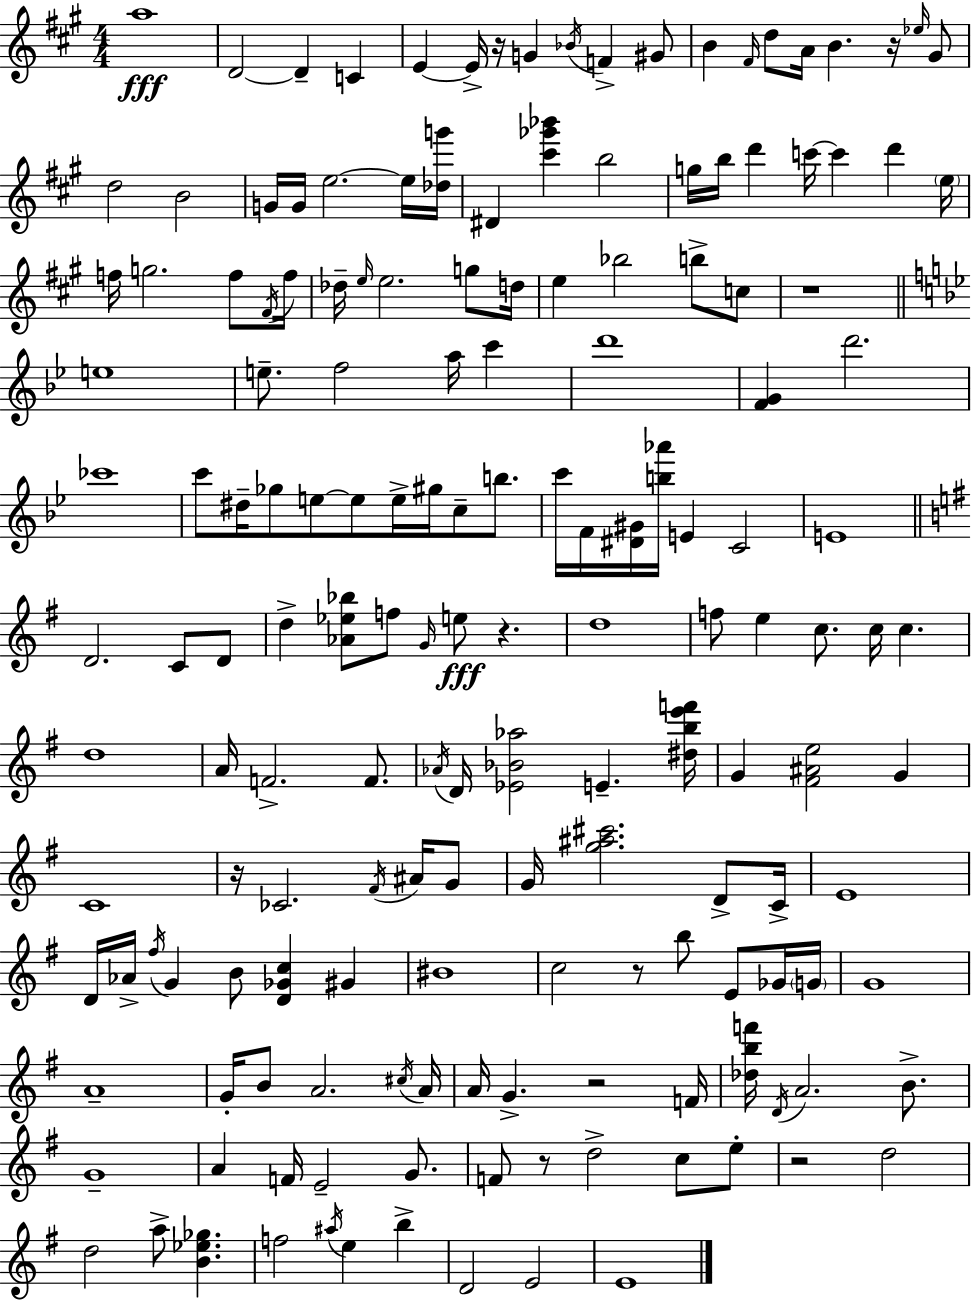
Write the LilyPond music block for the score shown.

{
  \clef treble
  \numericTimeSignature
  \time 4/4
  \key a \major
  a''1\fff | d'2~ d'4-- c'4 | e'4~ e'16-> r16 g'4 \acciaccatura { bes'16 } f'4-> gis'8 | b'4 \grace { fis'16 } d''8 a'16 b'4. r16 \grace { ees''16 } gis'8 | \break d''2 b'2 | g'16 g'16 e''2.~ e''16 <des'' g'''>16 | dis'4 <cis''' ges''' bes'''>4 b''2 | g''16 b''16 d'''4 c'''16~ c'''4 d'''4 \parenthesize e''16 | \break f''16 g''2. f''8 \acciaccatura { fis'16 } f''16 | des''16-- \grace { e''16 } e''2. g''8 d''16 | e''4 bes''2 b''8-> c''8 | r1 | \break \bar "||" \break \key bes \major e''1 | e''8.-- f''2 a''16 c'''4 | d'''1 | <f' g'>4 d'''2. | \break ces'''1 | c'''8 dis''16-- ges''8 e''8~ e''8 e''16-> gis''16 c''8-- b''8. | c'''16 f'16 <dis' gis'>16 <b'' aes'''>16 e'4 c'2 | e'1 | \break \bar "||" \break \key g \major d'2. c'8 d'8 | d''4-> <aes' ees'' bes''>8 f''8 \grace { g'16 }\fff e''8 r4. | d''1 | f''8 e''4 c''8. c''16 c''4. | \break d''1 | a'16 f'2.-> f'8. | \acciaccatura { aes'16 } d'16 <ees' bes' aes''>2 e'4.-- <dis'' b'' e''' f'''>16 | g'4 <fis' ais' e''>2 g'4 | \break c'1 | r16 ces'2. \acciaccatura { fis'16 } ais'16 g'8 | g'16 <g'' ais'' cis'''>2. d'8-> c'16-> | e'1 | \break d'16 aes'16-> \acciaccatura { fis''16 } g'4 b'8 <d' ges' c''>4 gis'4 | bis'1 | c''2 r8 b''8 e'8 ges'16 \parenthesize g'16 | g'1 | \break a'1-- | g'16-. b'8 a'2. \acciaccatura { cis''16 } a'16 | a'16 g'4.-> r2 f'16 | <des'' b'' f'''>16 \acciaccatura { d'16 } a'2. b'8.-> | \break g'1-- | a'4 f'16 e'2-- g'8. | f'8 r8 d''2-> c''8 e''8-. | r2 d''2 | \break d''2 a''8-> <b' ees'' ges''>4. | f''2 \acciaccatura { ais''16 } e''4 b''4-> | d'2 e'2 | e'1 | \break \bar "|."
}